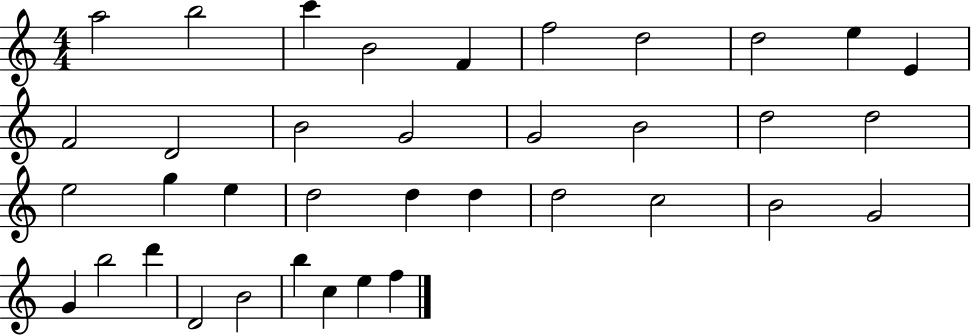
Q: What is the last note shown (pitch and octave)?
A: F5